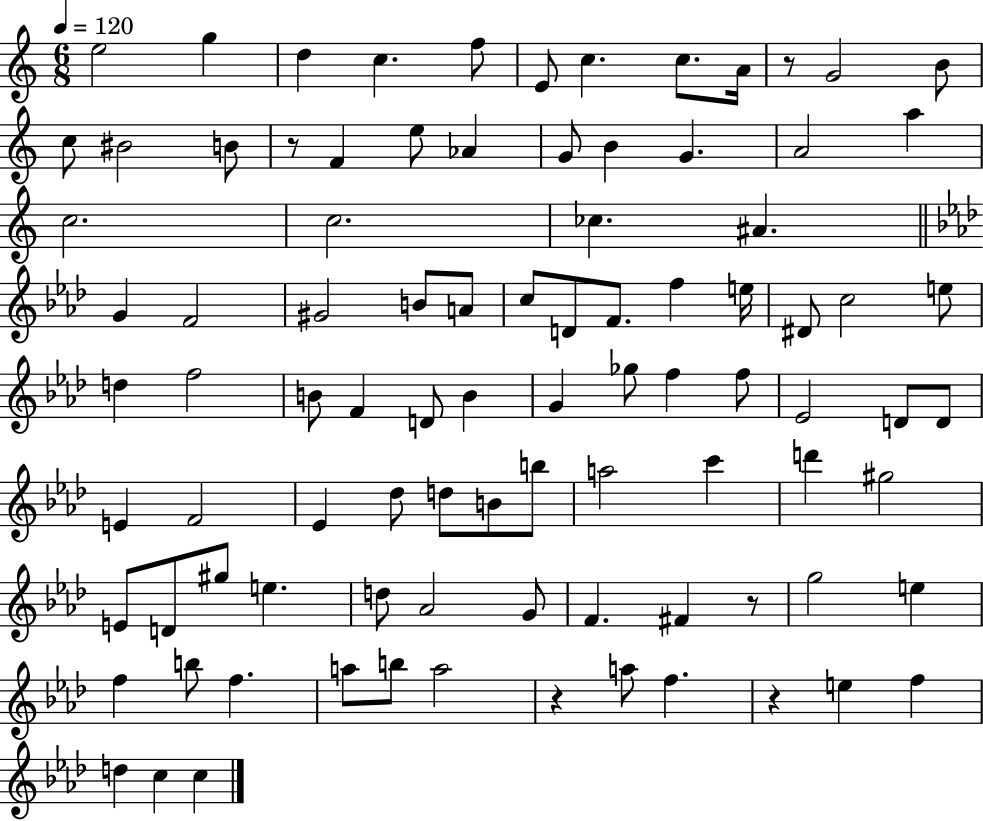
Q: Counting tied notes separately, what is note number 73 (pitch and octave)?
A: G5